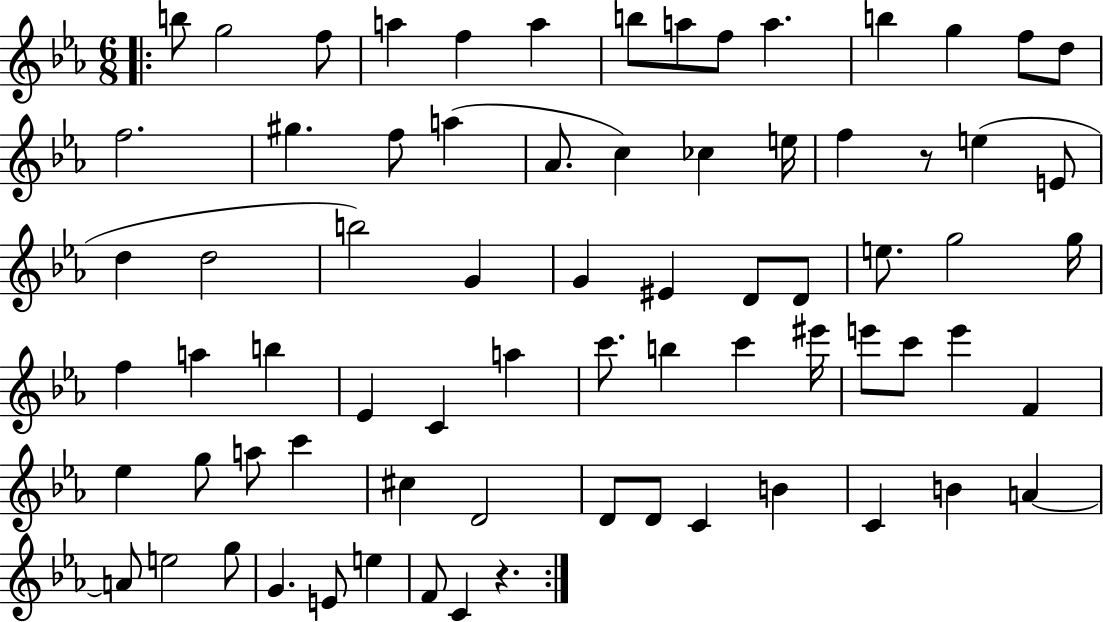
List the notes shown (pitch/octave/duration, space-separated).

B5/e G5/h F5/e A5/q F5/q A5/q B5/e A5/e F5/e A5/q. B5/q G5/q F5/e D5/e F5/h. G#5/q. F5/e A5/q Ab4/e. C5/q Cb5/q E5/s F5/q R/e E5/q E4/e D5/q D5/h B5/h G4/q G4/q E#4/q D4/e D4/e E5/e. G5/h G5/s F5/q A5/q B5/q Eb4/q C4/q A5/q C6/e. B5/q C6/q E#6/s E6/e C6/e E6/q F4/q Eb5/q G5/e A5/e C6/q C#5/q D4/h D4/e D4/e C4/q B4/q C4/q B4/q A4/q A4/e E5/h G5/e G4/q. E4/e E5/q F4/e C4/q R/q.